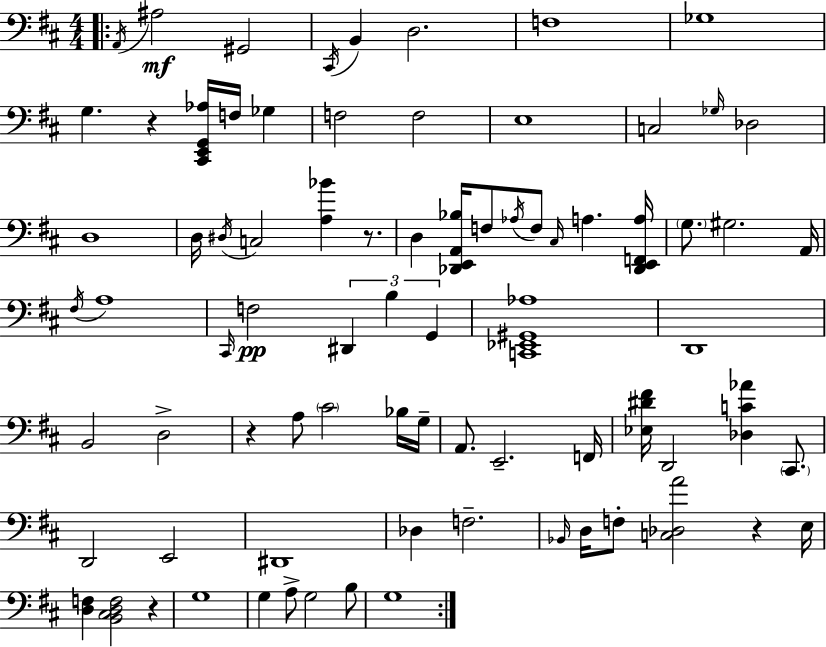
{A2/s} A#3/h G#2/h {C#2/s} B2/q D3/h. F3/w Gb3/w G3/q. R/q [C#2,E2,G2,Ab3]/s F3/s Gb3/q F3/h F3/h E3/w C3/h {Gb3/s} Db3/h D3/w D3/s {D#3/s} C3/h [A3,Bb4]/q R/e. D3/q [Db2,E2,A2,Bb3]/s F3/e {Ab3/s} F3/e {C#3/s} A3/q. [Db2,E2,F2,A3]/s G3/e. G#3/h. A2/s {F#3/s} A3/w {C#2/s} F3/h 3(D#2/q B3/q G2/q) [C2,Eb2,G#2,Ab3]/w D2/w B2/h D3/h R/q A3/e C#4/h Bb3/s G3/s A2/e. E2/h. F2/s [Eb3,D#4,F#4]/s D2/h [Db3,C4,Ab4]/q C#2/e. D2/h E2/h D#2/w Db3/q F3/h. {Bb2/s} D3/s F3/e [C3,Db3,A4]/h R/q E3/s [D3,F3]/q [B2,C#3,D3,F3]/h R/q G3/w G3/q A3/e G3/h B3/e G3/w